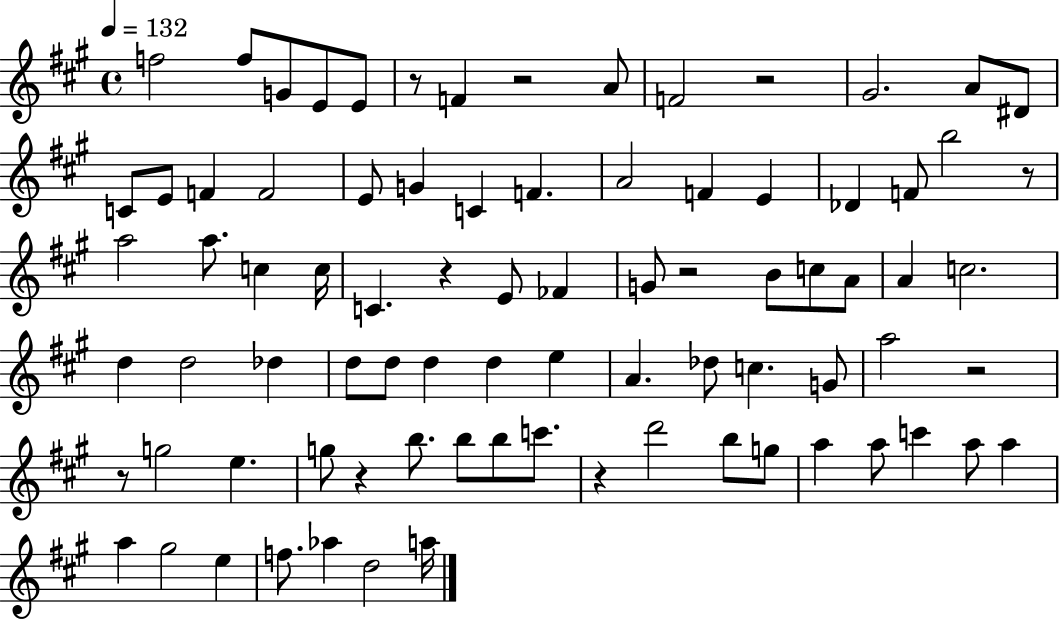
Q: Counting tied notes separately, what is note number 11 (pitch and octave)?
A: D#4